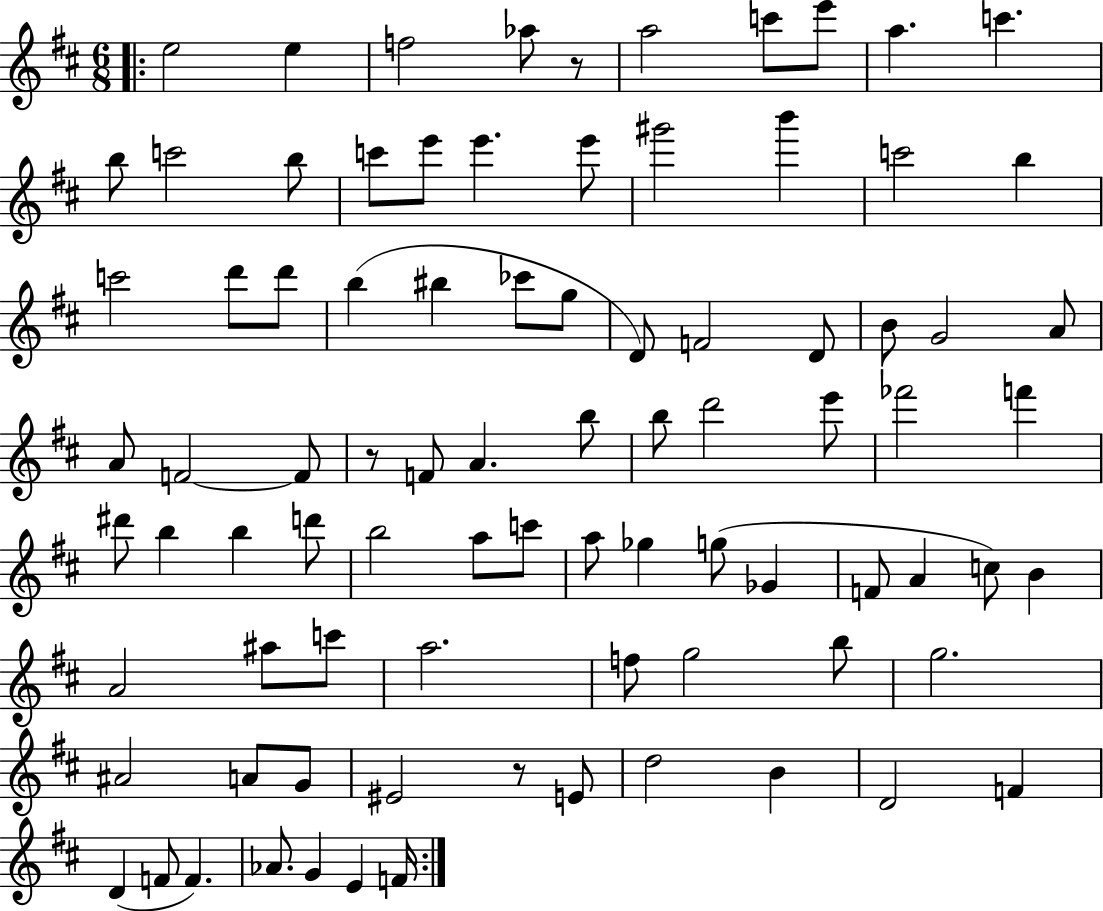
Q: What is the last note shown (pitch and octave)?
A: F4